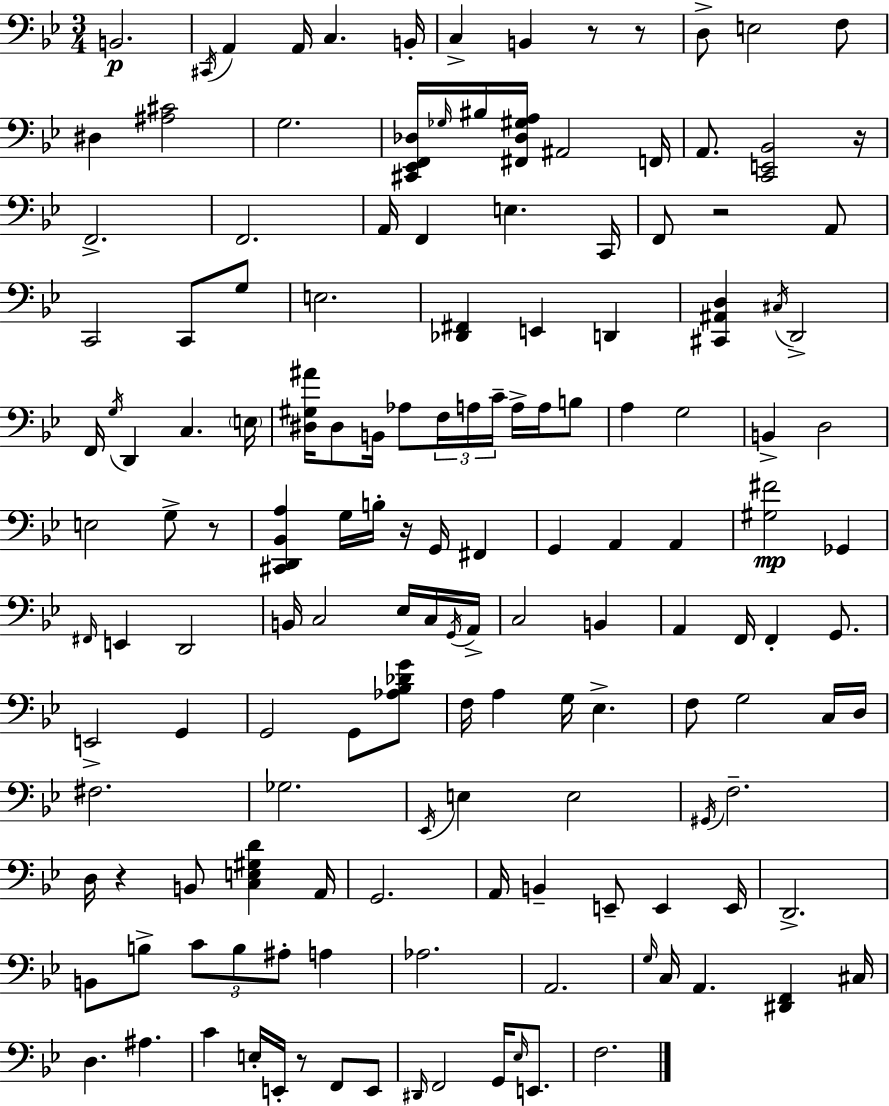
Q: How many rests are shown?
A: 8